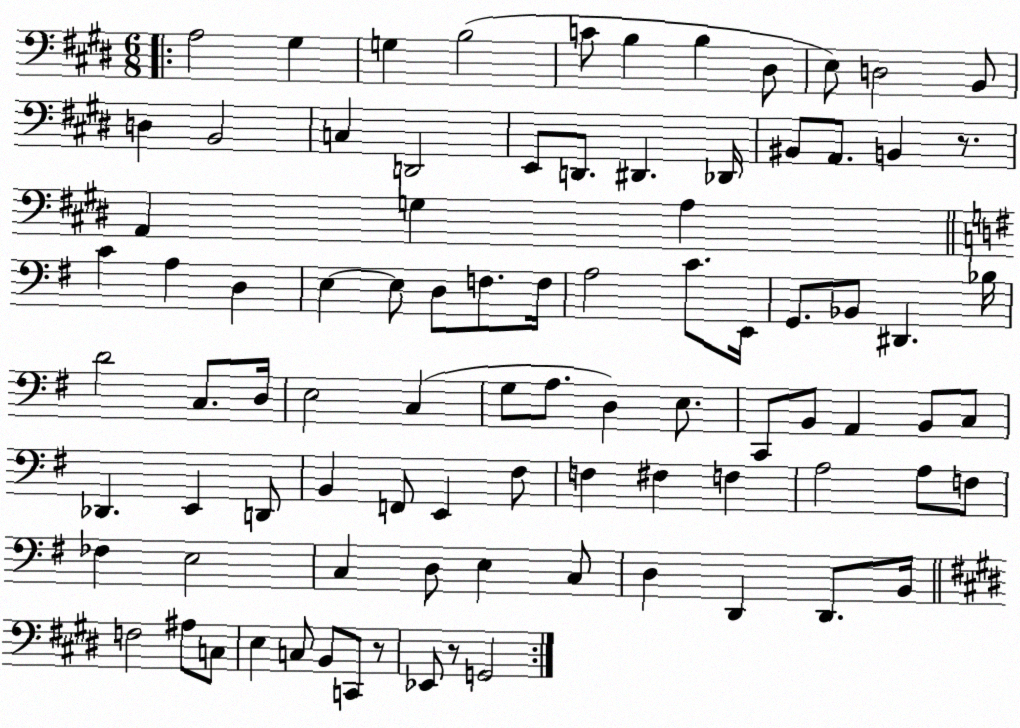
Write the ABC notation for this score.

X:1
T:
M:6/8
L:1/8
K:E clef=bass
|: A,4 G,2 | =G,2 (B,4 | =C B,2 B,2 D, | E,) =D,4 B,, |
=D,2 B,,4 | =C,2 =D,,4 | E,, =D,,3/2 ^D,,3 _D,,/2 | ^B,, A,,3/2 =B,,2 z3/2 |
A,,2 =G,2 A,2 ||
K:G clef=bass
C2 A,2 D,2 | E,2- E, D, =F,3/2 =F,/2 | A,4 C3/2 E,,/2 | G,,3/2 _B,, ^D,,3 _B,/2 |
D4 C,3/2 D,/2 | E,4 (C,2 | G, A,3/2 D,2) E,3/2 | C,, B,, A,,2 B,, C, |
_D,,3 E,,2 =D,, | B,,2 =F,, E,,2 ^F, | =F,2 ^F,2 =F,2 | A,4 A, =F, |
_F,2 E,4 | C,2 D, E,2 C, | D,2 D,,2 D,,3/2 B,,/2 ||
K:E clef=bass
=F,4 ^A, =C, | E,2 =C, B,, =C,, z | _E,, z =G,,4 :|